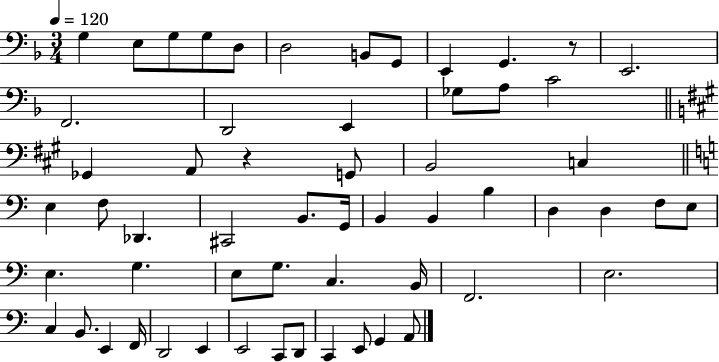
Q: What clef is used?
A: bass